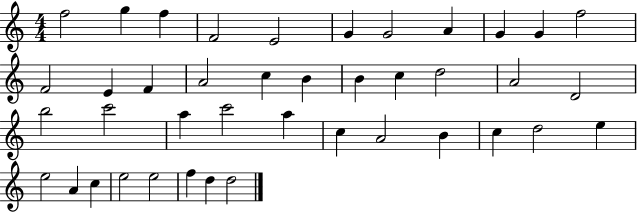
F5/h G5/q F5/q F4/h E4/h G4/q G4/h A4/q G4/q G4/q F5/h F4/h E4/q F4/q A4/h C5/q B4/q B4/q C5/q D5/h A4/h D4/h B5/h C6/h A5/q C6/h A5/q C5/q A4/h B4/q C5/q D5/h E5/q E5/h A4/q C5/q E5/h E5/h F5/q D5/q D5/h